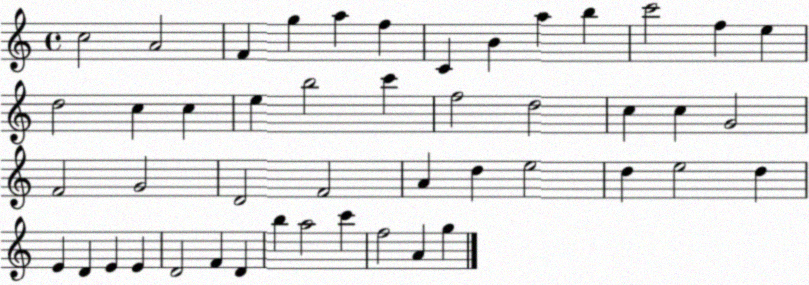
X:1
T:
M:C
L:1/8
K:C
c4 A4 | F2 g2 a2 f2 | C2 B2 a2 b2 | c'4 f2 e2 |
d4 c2 c2 | e2 b4 c'2 | f4 d4 | c2 c2 G4 |
F4 G4 | D4 F4 | A2 d2 e4 | d2 e4 d2 |
E2 D2 E2 E2 | D4 F2 D2 | b2 a4 c'2 | f4 A2 g2 |]